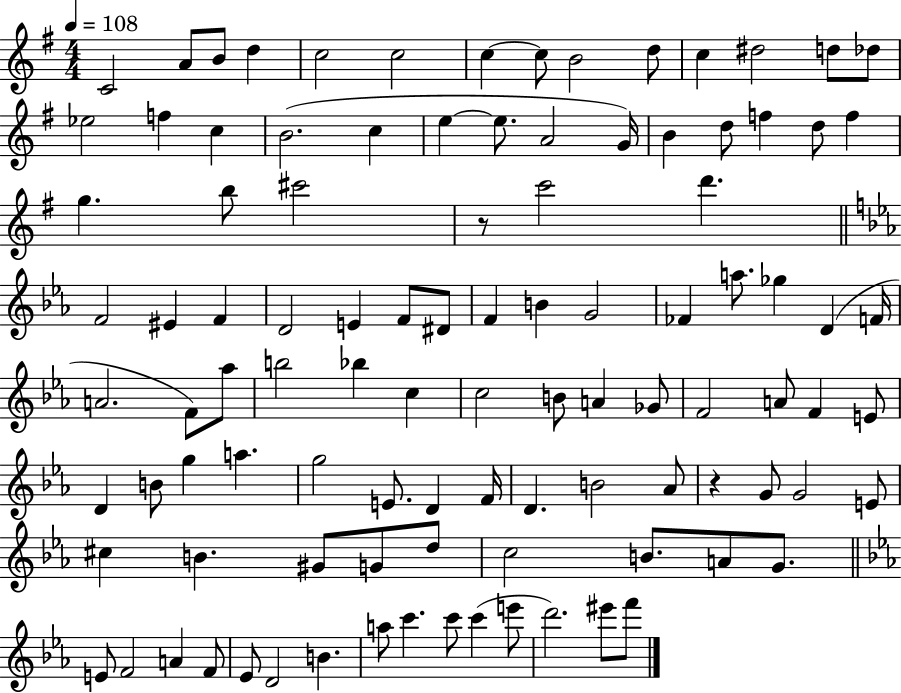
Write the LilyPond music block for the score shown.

{
  \clef treble
  \numericTimeSignature
  \time 4/4
  \key g \major
  \tempo 4 = 108
  c'2 a'8 b'8 d''4 | c''2 c''2 | c''4~ c''8 b'2 d''8 | c''4 dis''2 d''8 des''8 | \break ees''2 f''4 c''4 | b'2.( c''4 | e''4~ e''8. a'2 g'16) | b'4 d''8 f''4 d''8 f''4 | \break g''4. b''8 cis'''2 | r8 c'''2 d'''4. | \bar "||" \break \key ees \major f'2 eis'4 f'4 | d'2 e'4 f'8 dis'8 | f'4 b'4 g'2 | fes'4 a''8. ges''4 d'4( f'16 | \break a'2. f'8) aes''8 | b''2 bes''4 c''4 | c''2 b'8 a'4 ges'8 | f'2 a'8 f'4 e'8 | \break d'4 b'8 g''4 a''4. | g''2 e'8. d'4 f'16 | d'4. b'2 aes'8 | r4 g'8 g'2 e'8 | \break cis''4 b'4. gis'8 g'8 d''8 | c''2 b'8. a'8 g'8. | \bar "||" \break \key ees \major e'8 f'2 a'4 f'8 | ees'8 d'2 b'4. | a''8 c'''4. c'''8 c'''4( e'''8 | d'''2.) eis'''8 f'''8 | \break \bar "|."
}